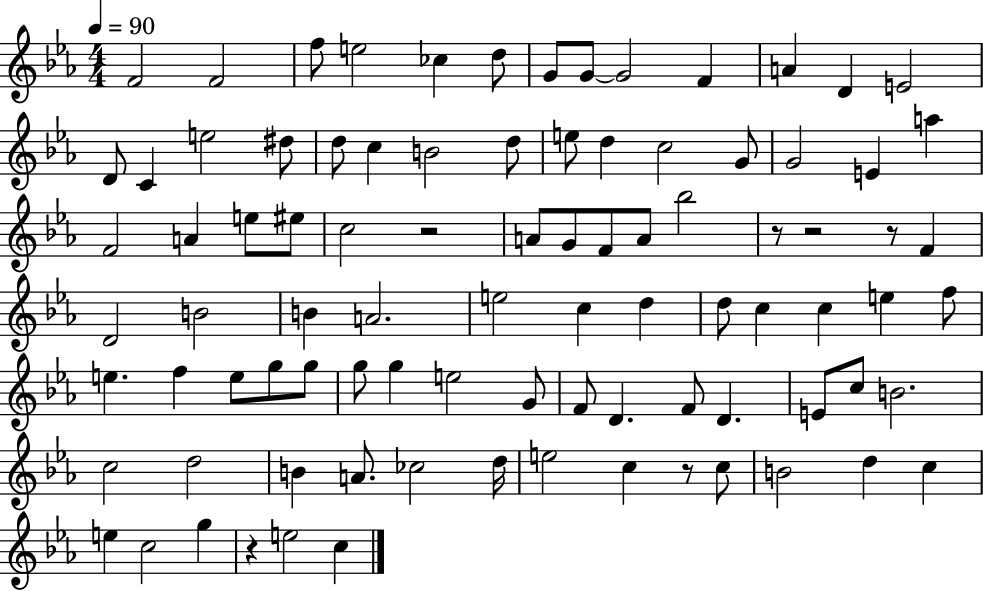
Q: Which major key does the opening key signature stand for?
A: Eb major